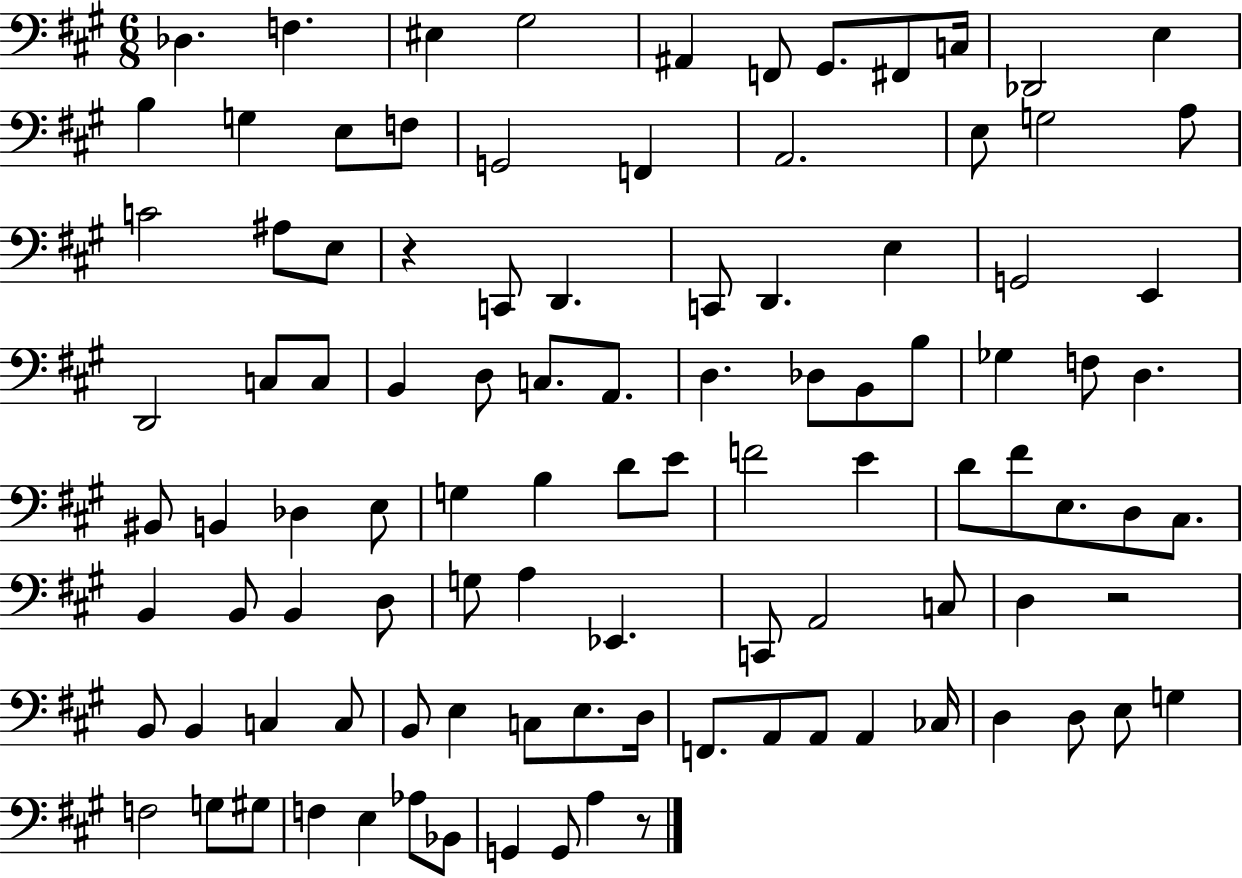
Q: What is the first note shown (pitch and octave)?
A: Db3